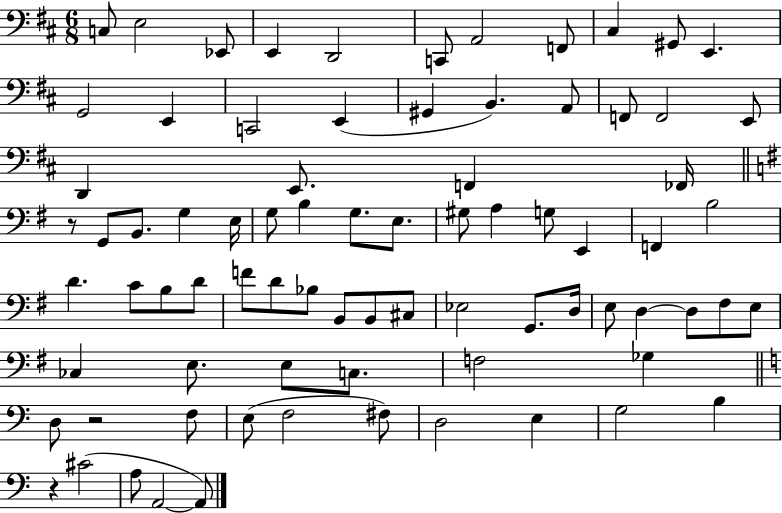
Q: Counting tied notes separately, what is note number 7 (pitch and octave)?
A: A2